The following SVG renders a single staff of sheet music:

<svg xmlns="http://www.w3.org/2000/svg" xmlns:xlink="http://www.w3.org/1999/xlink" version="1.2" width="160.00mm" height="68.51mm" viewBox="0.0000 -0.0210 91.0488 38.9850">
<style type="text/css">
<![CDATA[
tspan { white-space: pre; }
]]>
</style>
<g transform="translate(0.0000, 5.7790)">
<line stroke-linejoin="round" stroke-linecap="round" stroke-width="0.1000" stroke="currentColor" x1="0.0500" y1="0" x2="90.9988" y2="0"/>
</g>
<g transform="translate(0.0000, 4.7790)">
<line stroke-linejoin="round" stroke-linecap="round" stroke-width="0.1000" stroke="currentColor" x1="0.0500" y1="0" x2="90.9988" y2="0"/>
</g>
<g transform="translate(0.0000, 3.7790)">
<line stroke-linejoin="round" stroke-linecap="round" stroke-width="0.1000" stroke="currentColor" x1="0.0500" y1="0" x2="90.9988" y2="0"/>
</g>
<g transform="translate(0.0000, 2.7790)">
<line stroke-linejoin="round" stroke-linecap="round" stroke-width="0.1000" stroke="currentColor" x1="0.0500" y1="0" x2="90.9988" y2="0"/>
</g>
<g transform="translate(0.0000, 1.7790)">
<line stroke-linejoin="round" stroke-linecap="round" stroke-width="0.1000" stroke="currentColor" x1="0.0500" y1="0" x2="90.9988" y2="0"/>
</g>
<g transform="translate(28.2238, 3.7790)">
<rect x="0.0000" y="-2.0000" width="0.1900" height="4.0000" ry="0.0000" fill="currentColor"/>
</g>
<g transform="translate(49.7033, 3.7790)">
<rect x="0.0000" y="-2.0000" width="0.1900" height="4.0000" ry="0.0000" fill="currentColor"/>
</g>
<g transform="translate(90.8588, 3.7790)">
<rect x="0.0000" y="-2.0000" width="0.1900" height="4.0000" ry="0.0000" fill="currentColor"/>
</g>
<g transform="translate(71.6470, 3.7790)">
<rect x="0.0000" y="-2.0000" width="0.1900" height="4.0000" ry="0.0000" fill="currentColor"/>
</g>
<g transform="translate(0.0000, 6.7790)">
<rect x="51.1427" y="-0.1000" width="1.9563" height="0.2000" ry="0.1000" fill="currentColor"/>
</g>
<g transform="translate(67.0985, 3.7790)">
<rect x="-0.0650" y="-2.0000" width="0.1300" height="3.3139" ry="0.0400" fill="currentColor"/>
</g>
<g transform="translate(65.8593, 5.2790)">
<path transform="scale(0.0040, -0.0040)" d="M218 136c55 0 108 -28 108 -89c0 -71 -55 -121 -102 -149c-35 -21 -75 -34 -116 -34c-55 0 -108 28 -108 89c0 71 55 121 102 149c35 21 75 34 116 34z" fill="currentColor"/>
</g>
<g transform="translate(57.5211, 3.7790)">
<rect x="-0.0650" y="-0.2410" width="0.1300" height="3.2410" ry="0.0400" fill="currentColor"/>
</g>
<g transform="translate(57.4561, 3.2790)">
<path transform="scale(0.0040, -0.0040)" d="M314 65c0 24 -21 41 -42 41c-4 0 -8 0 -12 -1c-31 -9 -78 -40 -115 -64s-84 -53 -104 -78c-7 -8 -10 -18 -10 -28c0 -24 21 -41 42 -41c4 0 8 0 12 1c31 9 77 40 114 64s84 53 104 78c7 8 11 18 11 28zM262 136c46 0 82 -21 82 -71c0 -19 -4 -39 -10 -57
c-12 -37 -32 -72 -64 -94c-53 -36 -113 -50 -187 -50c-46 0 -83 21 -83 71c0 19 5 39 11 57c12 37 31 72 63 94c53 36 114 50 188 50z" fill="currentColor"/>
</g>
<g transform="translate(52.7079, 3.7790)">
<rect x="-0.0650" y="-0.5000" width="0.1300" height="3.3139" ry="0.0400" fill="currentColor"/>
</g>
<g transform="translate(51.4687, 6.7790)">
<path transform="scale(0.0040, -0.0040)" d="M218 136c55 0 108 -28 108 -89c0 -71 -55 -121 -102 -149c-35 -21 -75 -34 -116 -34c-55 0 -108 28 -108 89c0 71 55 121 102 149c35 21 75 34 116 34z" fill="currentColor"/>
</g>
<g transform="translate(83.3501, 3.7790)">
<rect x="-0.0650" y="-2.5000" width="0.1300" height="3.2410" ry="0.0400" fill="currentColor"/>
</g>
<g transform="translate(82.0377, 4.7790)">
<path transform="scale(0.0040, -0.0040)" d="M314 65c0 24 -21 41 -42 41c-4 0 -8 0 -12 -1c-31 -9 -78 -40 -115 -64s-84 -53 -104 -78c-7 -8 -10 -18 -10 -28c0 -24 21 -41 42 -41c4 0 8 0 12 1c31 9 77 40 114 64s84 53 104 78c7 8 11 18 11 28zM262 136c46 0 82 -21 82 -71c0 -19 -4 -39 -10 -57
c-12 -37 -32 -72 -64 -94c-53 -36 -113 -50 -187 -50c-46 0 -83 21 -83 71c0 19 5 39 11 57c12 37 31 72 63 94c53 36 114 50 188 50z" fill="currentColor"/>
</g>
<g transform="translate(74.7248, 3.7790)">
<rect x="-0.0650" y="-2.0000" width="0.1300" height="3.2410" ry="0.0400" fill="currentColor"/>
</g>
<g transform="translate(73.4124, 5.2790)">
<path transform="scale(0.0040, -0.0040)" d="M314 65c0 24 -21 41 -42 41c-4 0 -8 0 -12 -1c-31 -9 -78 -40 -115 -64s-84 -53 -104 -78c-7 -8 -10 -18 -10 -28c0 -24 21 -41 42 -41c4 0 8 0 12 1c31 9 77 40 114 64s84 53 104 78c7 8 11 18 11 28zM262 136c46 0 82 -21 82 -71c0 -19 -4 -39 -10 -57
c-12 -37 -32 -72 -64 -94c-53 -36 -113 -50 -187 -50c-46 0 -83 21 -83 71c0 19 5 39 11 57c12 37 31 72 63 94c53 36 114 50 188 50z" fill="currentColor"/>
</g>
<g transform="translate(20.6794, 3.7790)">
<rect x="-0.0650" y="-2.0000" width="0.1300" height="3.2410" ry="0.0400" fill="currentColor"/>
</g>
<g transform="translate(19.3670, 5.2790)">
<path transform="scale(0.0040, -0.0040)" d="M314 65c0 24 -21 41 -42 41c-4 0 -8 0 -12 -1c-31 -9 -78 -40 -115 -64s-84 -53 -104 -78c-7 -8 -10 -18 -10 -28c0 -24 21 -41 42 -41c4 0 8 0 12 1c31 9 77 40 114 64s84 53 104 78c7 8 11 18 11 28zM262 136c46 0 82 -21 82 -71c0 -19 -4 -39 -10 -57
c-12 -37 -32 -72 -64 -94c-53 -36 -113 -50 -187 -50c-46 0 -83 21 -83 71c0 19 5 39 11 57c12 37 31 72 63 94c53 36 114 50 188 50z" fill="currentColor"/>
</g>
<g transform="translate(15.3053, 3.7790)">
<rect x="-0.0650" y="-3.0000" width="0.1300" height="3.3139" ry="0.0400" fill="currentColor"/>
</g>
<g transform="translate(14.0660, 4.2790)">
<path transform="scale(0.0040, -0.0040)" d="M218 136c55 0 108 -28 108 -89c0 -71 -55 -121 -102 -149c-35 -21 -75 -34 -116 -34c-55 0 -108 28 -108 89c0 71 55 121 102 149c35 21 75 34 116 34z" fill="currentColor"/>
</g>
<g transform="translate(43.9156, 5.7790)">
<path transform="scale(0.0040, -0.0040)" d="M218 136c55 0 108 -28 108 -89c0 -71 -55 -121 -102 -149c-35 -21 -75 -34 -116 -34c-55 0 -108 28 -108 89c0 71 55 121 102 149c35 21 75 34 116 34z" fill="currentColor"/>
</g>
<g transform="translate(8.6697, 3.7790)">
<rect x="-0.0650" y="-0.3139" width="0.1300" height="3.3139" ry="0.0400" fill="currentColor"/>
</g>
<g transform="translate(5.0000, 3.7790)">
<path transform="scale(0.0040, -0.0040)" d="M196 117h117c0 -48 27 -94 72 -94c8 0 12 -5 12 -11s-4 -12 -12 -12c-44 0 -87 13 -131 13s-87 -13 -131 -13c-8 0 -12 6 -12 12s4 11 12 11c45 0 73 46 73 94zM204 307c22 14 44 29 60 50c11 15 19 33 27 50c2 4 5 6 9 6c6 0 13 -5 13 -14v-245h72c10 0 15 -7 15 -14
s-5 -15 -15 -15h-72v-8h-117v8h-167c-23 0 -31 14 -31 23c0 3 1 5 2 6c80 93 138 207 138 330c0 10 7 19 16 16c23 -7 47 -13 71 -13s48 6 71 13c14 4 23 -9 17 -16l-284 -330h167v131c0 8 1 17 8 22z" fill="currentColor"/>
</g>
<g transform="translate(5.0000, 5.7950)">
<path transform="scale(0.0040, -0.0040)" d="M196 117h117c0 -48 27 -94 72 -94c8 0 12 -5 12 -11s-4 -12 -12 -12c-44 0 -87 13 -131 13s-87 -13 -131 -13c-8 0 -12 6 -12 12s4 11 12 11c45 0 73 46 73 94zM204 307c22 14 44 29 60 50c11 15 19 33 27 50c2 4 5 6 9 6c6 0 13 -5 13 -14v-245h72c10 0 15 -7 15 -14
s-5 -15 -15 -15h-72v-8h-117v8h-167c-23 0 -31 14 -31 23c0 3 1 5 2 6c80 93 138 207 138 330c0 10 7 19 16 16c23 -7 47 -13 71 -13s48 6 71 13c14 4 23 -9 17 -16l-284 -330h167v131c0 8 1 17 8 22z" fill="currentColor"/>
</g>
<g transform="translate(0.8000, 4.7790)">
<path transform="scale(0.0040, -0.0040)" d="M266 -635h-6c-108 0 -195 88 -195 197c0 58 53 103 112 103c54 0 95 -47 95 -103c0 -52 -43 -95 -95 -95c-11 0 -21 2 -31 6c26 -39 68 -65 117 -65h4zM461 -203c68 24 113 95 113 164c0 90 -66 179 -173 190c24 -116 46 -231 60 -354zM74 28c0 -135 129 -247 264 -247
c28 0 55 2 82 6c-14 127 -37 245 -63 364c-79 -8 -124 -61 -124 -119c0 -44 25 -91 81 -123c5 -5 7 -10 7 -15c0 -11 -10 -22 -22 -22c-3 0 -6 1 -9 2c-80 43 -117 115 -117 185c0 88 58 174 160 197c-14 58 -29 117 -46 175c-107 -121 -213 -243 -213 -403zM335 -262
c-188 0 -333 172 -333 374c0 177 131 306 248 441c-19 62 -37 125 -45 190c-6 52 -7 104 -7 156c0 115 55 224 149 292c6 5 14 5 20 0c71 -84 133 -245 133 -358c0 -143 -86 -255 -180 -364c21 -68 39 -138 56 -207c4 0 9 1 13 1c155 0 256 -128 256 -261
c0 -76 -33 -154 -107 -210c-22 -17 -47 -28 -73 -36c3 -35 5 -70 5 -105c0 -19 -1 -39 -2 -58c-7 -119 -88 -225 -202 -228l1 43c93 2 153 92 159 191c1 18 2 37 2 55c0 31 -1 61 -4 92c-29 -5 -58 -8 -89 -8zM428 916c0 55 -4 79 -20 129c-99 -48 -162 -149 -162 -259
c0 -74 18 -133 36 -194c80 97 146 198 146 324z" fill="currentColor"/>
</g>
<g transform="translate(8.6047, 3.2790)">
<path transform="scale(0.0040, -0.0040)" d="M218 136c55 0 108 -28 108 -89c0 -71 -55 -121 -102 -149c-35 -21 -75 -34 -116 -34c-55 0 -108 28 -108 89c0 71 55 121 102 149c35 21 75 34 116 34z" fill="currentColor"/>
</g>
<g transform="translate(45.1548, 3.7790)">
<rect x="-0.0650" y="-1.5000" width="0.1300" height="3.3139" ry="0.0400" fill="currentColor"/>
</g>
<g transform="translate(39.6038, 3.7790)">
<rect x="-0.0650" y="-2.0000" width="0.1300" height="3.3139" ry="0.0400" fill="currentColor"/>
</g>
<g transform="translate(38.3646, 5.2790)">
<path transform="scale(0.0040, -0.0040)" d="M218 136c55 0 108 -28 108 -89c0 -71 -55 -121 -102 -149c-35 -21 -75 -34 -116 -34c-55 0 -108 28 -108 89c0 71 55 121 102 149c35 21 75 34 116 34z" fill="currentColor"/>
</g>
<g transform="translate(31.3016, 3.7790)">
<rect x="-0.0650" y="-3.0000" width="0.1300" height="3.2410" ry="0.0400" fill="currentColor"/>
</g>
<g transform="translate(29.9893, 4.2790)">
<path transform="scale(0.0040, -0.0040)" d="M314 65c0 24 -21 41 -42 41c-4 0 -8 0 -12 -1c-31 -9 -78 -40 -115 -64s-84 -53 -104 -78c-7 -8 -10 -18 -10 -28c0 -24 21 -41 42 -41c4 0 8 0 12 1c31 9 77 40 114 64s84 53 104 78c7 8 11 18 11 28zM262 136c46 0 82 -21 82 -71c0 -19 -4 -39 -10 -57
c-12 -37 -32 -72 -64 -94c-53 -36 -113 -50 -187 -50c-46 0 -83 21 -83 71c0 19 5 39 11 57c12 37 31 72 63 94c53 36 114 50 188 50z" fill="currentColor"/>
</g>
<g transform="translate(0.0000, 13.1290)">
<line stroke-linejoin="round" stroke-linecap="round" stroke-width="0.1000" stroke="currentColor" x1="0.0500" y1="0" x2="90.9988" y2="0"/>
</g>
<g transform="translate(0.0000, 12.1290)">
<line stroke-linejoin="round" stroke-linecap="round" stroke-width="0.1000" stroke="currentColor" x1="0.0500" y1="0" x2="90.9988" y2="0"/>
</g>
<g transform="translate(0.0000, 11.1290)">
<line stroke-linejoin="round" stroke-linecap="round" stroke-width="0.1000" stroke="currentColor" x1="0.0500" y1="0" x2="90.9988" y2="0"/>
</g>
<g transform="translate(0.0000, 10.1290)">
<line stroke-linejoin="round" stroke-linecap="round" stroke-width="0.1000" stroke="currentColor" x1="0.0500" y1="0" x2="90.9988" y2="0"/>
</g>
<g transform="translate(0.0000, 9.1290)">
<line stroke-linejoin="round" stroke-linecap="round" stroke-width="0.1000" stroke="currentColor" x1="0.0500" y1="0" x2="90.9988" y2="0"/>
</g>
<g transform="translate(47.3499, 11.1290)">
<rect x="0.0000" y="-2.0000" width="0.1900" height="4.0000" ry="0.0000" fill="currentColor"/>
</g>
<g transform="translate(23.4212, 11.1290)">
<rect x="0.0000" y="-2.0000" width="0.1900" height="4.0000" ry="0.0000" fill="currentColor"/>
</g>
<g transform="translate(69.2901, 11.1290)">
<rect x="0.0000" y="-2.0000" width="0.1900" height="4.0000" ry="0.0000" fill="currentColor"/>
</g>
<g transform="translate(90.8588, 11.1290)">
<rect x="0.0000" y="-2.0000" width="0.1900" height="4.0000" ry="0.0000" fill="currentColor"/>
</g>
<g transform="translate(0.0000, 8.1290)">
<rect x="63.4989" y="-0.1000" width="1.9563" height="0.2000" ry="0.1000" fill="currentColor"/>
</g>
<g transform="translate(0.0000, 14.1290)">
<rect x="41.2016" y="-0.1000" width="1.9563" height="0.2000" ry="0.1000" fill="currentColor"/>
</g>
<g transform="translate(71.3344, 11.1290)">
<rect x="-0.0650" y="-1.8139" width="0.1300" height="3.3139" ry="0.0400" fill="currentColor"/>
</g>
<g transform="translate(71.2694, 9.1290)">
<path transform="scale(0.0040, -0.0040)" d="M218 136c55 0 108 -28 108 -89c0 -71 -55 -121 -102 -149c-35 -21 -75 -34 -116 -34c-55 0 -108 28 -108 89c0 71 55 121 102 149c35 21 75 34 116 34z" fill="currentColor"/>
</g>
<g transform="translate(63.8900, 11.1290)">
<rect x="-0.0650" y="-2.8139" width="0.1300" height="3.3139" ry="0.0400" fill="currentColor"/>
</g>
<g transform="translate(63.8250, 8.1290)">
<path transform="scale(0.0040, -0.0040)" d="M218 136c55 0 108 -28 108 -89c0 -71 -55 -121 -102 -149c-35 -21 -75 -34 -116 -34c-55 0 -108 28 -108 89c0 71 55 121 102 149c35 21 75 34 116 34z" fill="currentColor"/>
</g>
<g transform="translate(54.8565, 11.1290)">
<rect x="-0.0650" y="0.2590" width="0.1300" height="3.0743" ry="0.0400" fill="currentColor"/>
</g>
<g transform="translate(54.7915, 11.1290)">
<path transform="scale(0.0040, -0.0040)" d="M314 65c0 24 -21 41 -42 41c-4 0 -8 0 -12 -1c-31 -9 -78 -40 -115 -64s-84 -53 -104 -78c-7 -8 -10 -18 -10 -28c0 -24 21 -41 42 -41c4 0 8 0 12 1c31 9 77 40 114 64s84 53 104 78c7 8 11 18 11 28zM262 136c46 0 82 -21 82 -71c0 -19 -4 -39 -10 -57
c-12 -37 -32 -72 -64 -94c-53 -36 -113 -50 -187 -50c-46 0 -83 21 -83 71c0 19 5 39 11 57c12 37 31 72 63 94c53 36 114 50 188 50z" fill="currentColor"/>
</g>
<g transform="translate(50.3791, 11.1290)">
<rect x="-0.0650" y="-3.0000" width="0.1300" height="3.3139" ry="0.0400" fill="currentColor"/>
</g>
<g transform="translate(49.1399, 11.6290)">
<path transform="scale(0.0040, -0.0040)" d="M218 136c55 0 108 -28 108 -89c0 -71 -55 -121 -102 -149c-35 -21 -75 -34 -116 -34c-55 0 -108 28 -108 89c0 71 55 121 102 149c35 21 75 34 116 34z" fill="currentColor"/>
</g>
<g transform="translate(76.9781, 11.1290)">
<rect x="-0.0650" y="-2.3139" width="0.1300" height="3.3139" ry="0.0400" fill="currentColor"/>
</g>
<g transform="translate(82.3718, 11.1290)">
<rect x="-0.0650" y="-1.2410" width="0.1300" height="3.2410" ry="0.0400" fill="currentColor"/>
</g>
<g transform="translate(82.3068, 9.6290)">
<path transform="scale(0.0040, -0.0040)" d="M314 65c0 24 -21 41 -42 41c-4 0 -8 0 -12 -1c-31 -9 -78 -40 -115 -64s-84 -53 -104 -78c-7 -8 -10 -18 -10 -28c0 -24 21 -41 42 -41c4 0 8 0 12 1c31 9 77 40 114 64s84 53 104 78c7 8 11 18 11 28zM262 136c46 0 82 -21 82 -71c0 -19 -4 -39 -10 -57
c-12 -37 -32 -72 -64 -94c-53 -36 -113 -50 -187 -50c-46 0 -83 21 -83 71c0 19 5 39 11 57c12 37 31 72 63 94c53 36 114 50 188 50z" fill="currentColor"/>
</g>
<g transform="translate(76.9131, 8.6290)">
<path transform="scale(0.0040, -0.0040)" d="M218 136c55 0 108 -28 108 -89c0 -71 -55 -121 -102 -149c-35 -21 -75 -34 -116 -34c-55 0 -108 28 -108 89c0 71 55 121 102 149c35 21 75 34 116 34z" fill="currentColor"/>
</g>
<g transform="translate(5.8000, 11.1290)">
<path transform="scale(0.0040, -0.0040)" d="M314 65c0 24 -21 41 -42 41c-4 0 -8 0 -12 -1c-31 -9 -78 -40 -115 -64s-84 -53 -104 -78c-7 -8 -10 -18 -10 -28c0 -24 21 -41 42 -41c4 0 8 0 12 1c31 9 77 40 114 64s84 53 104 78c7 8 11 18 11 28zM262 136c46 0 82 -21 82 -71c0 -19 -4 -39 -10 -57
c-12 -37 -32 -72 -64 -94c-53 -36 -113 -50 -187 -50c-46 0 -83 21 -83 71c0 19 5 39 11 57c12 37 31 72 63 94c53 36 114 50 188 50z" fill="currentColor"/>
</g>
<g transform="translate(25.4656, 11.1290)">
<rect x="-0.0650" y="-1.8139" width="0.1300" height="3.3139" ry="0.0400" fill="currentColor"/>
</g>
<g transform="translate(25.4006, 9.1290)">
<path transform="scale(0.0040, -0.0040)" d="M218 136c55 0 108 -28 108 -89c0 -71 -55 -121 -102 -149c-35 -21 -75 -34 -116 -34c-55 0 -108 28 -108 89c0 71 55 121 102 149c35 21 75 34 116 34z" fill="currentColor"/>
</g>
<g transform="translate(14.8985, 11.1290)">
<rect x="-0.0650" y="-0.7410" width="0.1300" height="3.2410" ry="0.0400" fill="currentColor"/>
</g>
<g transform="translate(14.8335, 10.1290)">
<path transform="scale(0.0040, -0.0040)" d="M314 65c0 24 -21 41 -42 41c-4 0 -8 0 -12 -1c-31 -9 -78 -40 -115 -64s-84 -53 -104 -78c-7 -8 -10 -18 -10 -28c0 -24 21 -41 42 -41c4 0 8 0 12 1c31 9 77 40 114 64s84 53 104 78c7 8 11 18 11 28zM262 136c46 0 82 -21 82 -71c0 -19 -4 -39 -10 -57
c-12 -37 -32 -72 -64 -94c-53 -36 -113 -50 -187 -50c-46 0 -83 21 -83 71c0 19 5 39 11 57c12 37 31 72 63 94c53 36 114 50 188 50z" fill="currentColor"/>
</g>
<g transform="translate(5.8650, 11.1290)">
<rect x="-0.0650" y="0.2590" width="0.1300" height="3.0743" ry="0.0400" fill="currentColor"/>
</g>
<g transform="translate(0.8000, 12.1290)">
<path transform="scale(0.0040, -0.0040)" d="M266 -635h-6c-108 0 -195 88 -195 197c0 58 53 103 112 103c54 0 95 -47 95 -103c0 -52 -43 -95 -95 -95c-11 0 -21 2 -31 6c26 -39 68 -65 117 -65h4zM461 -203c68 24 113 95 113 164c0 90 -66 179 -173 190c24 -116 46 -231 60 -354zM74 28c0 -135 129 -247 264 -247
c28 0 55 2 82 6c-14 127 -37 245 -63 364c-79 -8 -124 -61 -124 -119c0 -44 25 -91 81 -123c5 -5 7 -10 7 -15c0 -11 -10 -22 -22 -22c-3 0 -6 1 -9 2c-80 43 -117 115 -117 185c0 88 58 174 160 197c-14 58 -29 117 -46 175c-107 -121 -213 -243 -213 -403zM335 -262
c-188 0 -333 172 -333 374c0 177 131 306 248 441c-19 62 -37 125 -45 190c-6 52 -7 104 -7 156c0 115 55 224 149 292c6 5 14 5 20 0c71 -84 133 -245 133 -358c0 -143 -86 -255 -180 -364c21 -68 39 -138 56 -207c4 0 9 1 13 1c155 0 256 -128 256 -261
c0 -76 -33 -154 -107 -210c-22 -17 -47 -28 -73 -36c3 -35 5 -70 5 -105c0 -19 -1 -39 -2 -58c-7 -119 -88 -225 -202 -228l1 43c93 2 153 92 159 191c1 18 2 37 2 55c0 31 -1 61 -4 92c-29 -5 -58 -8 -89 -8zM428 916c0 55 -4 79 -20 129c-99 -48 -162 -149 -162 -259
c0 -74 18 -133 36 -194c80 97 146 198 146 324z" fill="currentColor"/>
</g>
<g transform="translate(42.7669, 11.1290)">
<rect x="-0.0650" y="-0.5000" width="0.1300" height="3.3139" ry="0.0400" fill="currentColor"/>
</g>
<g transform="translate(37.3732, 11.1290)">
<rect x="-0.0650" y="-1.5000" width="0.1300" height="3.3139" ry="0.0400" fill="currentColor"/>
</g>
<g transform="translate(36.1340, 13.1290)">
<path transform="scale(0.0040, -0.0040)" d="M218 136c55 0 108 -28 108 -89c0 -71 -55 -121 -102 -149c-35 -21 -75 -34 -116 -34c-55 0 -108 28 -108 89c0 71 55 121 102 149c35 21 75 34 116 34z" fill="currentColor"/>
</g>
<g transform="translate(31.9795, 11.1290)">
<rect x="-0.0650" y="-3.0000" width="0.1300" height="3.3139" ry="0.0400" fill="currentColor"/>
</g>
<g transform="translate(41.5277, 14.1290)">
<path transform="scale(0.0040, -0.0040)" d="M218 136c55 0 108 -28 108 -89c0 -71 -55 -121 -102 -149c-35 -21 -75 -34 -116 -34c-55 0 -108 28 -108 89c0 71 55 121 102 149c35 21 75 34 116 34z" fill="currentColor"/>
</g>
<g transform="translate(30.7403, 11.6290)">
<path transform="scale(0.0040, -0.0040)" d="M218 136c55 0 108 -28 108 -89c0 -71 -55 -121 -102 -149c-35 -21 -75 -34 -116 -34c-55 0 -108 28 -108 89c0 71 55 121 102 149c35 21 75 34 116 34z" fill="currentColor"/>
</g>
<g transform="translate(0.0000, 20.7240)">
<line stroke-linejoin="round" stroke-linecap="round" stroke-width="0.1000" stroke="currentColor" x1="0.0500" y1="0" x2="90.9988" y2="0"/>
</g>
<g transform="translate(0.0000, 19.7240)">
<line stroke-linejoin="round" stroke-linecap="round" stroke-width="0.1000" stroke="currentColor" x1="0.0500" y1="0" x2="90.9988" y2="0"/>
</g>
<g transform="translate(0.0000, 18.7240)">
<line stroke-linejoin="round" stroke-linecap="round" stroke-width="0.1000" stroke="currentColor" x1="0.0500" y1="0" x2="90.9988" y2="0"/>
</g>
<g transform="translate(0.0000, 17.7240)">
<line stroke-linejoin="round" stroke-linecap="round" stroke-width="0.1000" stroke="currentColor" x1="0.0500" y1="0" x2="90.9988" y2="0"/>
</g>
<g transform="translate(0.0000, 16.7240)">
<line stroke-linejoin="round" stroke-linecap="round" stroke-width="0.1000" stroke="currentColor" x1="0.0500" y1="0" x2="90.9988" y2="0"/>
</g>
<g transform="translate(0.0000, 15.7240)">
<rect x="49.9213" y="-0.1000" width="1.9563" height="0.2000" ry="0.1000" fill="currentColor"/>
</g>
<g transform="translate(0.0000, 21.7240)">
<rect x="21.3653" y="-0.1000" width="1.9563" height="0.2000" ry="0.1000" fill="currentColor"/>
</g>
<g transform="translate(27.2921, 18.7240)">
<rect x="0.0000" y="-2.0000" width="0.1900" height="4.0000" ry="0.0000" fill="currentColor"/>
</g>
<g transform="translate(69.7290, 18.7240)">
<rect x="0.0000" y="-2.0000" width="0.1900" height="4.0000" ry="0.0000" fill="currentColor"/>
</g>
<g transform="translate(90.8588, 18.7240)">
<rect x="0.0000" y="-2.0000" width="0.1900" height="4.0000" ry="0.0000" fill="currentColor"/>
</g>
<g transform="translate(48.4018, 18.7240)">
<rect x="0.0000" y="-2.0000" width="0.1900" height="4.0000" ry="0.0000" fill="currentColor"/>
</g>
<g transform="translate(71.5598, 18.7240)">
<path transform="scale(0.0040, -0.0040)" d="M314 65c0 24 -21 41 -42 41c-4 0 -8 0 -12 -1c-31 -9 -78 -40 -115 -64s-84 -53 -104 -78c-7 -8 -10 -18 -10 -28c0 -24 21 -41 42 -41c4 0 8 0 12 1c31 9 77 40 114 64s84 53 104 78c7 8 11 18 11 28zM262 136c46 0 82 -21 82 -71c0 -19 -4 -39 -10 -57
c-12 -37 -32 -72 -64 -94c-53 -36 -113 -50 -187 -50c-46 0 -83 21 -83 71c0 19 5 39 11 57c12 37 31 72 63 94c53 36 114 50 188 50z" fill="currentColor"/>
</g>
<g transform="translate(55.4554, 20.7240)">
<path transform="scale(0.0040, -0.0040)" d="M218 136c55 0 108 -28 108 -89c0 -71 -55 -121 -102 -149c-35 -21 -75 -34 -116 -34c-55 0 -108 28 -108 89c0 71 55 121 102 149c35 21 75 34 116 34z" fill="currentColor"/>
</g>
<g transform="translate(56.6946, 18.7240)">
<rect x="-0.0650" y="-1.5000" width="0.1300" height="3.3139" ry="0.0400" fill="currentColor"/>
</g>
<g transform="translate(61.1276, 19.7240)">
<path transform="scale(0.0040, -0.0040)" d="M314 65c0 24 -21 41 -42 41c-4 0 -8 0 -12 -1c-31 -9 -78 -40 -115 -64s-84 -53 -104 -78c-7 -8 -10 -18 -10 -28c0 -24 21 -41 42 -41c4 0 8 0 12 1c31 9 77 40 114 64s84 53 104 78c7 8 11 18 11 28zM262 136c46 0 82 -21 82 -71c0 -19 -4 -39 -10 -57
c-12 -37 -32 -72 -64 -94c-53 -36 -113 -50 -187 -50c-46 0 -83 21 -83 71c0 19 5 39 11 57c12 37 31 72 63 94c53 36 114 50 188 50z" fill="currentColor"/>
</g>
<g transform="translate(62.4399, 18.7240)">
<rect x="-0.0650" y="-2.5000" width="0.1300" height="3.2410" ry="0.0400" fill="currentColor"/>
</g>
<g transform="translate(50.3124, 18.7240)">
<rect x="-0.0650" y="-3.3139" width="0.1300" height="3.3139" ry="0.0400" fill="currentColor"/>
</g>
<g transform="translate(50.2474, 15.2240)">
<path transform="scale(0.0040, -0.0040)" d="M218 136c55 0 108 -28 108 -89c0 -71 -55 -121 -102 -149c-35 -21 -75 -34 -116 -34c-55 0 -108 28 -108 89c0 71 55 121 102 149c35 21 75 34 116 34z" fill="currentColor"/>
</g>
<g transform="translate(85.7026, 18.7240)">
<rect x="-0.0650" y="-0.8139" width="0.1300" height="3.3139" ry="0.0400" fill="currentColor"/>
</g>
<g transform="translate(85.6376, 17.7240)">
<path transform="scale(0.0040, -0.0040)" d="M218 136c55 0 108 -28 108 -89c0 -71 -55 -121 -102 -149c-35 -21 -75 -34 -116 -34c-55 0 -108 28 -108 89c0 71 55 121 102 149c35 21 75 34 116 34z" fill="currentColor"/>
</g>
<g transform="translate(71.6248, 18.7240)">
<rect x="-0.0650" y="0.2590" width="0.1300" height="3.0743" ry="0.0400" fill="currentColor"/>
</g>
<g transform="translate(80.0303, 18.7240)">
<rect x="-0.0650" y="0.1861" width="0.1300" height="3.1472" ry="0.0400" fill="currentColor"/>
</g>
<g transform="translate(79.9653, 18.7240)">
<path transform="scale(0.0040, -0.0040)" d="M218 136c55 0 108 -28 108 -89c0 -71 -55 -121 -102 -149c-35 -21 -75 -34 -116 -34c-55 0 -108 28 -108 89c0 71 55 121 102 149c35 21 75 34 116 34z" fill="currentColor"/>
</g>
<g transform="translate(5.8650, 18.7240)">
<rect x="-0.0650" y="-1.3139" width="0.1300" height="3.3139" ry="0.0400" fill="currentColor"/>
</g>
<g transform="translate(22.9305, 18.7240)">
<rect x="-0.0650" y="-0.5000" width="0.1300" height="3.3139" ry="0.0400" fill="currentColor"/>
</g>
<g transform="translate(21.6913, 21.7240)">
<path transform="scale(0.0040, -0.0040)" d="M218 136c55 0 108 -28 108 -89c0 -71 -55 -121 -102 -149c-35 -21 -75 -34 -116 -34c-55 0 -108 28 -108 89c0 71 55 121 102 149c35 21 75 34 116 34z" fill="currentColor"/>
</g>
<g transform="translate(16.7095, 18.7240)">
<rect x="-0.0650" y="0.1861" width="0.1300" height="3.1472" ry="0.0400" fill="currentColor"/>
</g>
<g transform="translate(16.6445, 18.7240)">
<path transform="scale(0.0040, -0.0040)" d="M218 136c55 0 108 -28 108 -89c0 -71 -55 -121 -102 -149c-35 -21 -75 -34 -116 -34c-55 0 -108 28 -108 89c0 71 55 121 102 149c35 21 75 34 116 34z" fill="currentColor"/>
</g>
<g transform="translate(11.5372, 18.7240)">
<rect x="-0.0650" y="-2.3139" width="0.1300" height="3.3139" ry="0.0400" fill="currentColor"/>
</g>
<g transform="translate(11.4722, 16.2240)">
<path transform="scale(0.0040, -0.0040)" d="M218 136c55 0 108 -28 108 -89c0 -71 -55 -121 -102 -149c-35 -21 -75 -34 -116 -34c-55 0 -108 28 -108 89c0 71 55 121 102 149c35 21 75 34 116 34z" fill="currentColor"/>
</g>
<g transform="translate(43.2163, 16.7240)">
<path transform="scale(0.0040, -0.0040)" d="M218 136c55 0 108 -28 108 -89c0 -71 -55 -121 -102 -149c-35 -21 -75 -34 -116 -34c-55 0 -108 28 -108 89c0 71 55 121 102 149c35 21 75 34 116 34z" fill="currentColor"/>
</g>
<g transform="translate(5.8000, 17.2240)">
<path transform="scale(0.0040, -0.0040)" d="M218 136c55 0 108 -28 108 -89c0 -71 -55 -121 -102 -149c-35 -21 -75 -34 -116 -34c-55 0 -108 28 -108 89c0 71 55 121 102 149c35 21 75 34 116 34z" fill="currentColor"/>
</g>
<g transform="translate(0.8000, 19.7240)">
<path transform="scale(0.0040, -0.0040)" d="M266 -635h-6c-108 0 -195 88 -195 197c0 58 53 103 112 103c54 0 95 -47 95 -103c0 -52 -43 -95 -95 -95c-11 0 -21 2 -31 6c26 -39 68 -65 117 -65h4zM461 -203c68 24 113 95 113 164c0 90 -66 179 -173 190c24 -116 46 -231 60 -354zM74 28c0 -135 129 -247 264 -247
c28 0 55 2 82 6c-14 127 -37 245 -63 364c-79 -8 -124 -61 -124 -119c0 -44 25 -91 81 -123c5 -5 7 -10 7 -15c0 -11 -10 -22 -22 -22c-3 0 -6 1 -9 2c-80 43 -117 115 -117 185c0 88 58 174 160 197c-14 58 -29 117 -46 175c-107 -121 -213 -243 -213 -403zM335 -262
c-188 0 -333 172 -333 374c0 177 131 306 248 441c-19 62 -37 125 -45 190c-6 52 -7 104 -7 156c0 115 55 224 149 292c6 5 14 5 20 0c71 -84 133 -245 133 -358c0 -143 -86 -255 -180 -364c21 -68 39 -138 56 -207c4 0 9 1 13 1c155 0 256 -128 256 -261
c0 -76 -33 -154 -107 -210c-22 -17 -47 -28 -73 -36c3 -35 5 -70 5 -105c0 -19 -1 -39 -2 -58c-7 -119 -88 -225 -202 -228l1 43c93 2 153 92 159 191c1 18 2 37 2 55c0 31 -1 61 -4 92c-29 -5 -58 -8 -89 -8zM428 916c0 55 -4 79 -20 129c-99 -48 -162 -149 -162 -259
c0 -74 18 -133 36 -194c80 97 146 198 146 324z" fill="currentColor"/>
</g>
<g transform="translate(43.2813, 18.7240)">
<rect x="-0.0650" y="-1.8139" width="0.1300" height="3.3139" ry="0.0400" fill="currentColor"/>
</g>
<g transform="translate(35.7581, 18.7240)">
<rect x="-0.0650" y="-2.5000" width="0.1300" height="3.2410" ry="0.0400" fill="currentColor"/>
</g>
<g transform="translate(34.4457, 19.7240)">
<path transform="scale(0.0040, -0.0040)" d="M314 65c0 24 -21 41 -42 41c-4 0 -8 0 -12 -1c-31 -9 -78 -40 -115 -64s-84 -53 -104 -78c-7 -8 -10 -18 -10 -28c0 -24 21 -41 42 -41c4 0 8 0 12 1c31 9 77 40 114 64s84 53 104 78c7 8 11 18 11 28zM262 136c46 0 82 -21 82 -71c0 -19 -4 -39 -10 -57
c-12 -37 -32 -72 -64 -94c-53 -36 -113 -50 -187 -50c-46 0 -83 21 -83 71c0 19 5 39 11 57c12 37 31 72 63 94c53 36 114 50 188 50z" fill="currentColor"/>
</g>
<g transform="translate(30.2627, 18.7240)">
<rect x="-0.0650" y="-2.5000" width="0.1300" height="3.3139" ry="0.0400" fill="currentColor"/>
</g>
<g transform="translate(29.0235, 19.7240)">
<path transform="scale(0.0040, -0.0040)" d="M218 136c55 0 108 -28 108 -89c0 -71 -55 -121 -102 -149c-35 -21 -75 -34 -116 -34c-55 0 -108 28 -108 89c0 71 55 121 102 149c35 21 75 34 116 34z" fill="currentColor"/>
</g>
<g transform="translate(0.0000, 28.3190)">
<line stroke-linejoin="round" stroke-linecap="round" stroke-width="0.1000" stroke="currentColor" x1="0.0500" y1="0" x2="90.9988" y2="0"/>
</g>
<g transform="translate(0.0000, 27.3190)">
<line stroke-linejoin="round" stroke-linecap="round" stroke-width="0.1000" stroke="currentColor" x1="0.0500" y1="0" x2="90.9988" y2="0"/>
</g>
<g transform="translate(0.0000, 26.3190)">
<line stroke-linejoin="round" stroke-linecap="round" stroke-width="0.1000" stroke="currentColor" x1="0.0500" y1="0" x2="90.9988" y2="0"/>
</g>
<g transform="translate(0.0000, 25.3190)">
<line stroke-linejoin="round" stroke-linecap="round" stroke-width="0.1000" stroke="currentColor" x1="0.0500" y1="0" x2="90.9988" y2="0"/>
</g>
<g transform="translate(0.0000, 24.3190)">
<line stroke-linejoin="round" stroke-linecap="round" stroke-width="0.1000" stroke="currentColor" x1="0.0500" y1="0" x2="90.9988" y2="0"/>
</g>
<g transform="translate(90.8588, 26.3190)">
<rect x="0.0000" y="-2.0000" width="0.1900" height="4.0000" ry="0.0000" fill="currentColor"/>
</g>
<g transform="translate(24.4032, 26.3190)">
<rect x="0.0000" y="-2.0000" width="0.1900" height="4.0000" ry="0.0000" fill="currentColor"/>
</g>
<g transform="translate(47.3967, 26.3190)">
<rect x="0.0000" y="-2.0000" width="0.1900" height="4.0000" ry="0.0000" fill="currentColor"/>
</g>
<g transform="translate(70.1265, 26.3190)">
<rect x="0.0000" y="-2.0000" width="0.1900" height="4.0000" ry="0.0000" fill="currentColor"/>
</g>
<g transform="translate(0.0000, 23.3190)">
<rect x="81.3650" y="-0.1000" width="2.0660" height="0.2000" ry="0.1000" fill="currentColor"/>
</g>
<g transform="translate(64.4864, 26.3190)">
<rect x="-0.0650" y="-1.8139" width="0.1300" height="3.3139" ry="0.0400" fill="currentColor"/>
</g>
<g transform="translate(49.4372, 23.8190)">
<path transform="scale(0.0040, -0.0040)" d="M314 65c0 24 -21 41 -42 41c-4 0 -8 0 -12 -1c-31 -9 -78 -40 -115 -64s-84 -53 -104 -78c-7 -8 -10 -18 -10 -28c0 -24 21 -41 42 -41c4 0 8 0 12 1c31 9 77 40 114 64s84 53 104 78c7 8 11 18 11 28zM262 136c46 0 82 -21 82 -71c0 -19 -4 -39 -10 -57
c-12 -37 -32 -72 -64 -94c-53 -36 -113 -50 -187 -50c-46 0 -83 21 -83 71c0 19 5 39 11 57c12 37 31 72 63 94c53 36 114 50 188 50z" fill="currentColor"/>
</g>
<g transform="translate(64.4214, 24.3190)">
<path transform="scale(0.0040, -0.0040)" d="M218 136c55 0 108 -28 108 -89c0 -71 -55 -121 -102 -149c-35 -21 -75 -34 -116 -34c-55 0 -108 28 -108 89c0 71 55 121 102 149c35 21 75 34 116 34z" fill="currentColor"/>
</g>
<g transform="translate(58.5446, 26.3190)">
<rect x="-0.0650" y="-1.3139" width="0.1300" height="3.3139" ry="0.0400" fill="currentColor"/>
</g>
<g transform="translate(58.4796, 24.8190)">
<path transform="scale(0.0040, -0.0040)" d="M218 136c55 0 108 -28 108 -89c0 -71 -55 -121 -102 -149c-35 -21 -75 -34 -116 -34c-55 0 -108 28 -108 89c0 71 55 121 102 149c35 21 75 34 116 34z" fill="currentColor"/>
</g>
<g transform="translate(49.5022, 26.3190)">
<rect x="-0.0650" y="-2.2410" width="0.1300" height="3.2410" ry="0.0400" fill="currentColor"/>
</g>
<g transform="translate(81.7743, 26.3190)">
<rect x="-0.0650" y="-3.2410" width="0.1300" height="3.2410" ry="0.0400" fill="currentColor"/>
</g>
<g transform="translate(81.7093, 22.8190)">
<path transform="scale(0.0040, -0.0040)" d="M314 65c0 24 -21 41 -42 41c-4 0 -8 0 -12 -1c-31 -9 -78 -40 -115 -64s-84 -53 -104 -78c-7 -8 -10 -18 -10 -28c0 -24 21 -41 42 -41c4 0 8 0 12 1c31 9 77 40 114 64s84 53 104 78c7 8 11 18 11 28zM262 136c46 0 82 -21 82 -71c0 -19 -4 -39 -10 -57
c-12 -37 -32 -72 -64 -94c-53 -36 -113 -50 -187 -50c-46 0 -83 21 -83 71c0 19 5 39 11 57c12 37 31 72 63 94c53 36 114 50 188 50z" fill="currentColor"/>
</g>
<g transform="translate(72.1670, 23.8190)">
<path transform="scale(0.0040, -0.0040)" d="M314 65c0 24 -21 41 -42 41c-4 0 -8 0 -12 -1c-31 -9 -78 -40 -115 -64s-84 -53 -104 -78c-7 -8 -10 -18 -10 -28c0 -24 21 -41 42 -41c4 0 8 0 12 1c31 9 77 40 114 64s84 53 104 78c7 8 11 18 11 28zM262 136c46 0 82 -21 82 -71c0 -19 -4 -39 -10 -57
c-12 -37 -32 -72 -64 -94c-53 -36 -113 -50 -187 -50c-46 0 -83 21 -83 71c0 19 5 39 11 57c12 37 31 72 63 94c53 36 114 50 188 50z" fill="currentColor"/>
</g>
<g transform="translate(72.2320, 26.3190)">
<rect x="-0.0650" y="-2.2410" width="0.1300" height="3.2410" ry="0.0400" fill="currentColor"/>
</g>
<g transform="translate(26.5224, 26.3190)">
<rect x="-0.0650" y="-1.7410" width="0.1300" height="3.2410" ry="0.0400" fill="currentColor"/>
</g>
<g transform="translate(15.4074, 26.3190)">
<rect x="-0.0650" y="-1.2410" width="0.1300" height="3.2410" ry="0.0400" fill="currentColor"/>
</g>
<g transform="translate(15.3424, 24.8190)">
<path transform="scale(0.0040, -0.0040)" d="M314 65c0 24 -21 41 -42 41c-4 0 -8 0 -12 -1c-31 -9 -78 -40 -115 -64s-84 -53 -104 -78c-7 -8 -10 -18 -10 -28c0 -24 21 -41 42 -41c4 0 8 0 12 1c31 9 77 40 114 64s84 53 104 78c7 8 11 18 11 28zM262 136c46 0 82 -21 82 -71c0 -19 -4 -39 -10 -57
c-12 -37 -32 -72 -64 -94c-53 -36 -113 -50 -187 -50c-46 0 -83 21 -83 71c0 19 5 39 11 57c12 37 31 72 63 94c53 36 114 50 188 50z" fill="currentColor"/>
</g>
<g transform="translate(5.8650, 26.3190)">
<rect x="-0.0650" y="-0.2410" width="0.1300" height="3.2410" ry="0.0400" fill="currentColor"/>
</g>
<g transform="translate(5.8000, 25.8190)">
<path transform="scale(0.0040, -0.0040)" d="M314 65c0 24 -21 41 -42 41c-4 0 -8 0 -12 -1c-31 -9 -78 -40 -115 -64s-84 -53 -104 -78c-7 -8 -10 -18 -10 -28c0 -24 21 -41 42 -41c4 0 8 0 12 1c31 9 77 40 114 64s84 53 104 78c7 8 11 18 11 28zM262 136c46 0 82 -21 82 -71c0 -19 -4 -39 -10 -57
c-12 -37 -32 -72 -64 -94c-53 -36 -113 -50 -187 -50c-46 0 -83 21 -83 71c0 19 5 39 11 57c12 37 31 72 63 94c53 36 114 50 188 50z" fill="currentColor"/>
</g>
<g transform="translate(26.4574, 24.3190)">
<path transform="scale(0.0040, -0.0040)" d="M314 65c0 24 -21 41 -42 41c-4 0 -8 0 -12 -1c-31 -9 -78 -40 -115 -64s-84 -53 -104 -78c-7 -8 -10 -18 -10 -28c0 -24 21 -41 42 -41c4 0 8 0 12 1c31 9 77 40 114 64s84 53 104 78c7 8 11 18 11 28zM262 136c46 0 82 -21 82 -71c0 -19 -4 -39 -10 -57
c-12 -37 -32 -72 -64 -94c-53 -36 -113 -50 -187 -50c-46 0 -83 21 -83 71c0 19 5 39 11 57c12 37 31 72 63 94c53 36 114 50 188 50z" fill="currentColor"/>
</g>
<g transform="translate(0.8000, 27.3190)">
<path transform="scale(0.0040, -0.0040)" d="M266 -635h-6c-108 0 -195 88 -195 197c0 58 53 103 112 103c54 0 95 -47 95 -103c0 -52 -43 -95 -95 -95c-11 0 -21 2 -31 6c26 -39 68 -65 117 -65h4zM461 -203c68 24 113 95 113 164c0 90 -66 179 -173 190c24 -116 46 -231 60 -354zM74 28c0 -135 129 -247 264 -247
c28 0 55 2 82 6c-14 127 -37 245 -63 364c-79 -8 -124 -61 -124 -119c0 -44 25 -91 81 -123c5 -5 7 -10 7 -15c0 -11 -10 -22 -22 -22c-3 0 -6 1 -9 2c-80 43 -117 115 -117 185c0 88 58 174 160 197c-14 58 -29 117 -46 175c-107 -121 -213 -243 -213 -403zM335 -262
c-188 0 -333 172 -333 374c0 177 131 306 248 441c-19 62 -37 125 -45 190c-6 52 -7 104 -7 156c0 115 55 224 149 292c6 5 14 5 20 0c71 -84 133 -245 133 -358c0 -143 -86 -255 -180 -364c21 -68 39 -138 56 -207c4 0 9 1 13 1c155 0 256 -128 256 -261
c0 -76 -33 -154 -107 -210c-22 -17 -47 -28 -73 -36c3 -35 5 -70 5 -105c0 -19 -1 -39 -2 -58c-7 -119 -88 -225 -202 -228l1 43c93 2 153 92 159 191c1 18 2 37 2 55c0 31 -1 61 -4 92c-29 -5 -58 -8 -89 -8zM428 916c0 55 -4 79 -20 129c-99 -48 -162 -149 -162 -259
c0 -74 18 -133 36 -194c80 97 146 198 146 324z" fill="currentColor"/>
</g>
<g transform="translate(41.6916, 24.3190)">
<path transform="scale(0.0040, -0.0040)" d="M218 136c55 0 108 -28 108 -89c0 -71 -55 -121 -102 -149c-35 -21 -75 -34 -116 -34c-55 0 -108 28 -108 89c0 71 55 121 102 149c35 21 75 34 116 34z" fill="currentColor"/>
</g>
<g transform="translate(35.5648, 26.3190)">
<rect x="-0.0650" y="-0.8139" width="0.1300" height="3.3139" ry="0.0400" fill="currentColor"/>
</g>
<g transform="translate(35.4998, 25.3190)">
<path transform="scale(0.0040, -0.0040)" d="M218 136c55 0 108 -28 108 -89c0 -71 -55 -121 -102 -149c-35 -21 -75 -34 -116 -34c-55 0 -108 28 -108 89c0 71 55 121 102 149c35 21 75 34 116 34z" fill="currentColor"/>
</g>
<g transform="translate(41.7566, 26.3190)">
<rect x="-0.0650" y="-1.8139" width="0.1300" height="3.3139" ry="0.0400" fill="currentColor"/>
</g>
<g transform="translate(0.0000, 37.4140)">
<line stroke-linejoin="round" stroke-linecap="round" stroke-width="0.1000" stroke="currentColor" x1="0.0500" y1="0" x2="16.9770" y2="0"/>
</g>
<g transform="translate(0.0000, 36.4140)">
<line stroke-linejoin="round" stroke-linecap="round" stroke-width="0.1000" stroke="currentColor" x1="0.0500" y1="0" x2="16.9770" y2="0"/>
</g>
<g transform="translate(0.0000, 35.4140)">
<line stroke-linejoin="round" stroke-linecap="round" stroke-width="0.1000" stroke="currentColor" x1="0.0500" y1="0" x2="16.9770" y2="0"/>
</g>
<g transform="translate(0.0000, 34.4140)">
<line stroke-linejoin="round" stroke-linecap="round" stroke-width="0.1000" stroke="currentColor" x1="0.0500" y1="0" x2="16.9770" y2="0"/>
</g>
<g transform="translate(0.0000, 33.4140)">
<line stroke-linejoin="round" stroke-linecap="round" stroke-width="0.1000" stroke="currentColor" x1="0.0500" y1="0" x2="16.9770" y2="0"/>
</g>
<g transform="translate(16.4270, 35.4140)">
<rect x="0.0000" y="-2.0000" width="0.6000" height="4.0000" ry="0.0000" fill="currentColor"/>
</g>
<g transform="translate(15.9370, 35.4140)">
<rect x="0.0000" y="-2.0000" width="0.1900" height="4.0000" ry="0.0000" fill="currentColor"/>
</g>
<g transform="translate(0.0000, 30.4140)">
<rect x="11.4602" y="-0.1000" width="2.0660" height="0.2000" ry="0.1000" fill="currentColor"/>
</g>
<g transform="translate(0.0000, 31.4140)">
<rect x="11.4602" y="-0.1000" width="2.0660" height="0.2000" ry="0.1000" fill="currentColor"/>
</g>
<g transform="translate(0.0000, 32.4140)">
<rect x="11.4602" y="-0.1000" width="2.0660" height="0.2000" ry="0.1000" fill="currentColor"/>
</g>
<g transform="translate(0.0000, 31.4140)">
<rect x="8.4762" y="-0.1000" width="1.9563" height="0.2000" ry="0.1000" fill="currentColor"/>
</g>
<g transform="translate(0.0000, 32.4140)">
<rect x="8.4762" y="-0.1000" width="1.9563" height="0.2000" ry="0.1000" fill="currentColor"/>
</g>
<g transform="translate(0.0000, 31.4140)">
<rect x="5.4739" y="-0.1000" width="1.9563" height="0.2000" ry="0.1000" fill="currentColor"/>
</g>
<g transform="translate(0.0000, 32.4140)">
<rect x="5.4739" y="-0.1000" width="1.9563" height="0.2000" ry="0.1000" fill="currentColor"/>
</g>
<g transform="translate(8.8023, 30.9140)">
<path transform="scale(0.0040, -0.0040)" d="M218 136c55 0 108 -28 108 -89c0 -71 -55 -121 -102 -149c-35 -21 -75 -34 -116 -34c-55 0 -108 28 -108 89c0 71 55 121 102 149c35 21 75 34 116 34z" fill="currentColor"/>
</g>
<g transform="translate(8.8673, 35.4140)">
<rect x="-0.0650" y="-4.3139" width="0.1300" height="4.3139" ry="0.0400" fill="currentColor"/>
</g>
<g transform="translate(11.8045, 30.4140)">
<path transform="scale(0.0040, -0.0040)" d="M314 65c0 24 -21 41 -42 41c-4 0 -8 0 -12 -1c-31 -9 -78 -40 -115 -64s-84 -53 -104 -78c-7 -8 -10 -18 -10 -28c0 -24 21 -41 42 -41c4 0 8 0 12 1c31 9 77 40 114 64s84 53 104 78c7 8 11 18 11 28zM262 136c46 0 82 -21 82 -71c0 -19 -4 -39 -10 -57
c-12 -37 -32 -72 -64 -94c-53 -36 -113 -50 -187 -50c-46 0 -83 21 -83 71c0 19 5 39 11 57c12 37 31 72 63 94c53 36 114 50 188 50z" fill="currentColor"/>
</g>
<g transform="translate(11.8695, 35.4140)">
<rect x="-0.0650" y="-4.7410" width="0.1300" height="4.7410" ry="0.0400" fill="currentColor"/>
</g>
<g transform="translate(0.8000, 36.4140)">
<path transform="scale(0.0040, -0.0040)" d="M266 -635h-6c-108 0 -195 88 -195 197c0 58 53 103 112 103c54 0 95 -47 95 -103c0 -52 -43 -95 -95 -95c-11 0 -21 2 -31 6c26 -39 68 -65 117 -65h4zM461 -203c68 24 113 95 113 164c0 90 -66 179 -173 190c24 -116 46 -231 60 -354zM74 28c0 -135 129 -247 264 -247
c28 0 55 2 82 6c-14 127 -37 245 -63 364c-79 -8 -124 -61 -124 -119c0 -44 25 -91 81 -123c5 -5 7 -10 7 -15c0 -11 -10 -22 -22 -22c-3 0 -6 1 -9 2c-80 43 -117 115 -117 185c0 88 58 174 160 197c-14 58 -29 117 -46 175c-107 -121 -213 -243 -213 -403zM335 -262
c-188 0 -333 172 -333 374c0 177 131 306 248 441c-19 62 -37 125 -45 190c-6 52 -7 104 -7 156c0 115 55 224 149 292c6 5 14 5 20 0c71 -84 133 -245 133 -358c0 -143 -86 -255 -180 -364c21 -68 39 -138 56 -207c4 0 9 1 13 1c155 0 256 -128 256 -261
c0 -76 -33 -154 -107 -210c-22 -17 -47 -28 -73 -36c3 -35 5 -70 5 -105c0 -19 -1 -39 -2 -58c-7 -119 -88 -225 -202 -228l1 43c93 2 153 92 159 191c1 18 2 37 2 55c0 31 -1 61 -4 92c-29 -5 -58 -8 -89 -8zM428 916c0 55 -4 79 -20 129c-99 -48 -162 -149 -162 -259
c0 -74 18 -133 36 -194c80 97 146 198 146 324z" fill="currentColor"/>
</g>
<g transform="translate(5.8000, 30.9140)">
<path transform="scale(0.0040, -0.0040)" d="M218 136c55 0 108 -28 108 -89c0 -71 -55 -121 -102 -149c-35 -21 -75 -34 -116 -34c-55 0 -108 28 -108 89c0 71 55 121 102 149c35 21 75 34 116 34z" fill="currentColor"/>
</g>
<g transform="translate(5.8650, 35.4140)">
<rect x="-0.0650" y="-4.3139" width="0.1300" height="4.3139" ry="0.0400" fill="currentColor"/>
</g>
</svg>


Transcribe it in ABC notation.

X:1
T:
M:4/4
L:1/8
K:C
c2 A2 F4 | A4 F2 E2 | C2 c4 F2 | F4 G4 |
B4 d4 | f2 A2 E2 C2 | A2 B4 a2 | f2 g2 e4 |
e2 g2 B2 C2 | G2 G4 f2 | b2 E2 G4 | B4 B2 d2 |
c4 e4 | f4 d2 f2 | g4 e2 f2 | g4 b4 |
d'2 d'2 e'4 |]